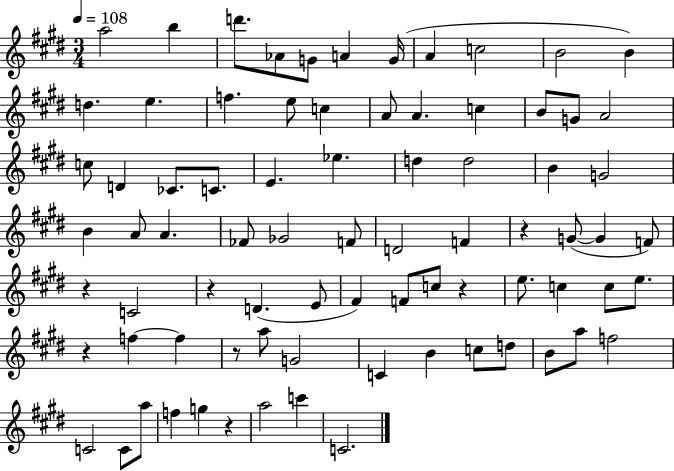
A5/h B5/q D6/e. Ab4/e G4/e A4/q G4/s A4/q C5/h B4/h B4/q D5/q. E5/q. F5/q. E5/e C5/q A4/e A4/q. C5/q B4/e G4/e A4/h C5/e D4/q Cb4/e. C4/e. E4/q. Eb5/q. D5/q D5/h B4/q G4/h B4/q A4/e A4/q. Fb4/e Gb4/h F4/e D4/h F4/q R/q G4/e G4/q F4/e R/q C4/h R/q D4/q. E4/e F#4/q F4/e C5/e R/q E5/e. C5/q C5/e E5/e. R/q F5/q F5/q R/e A5/e G4/h C4/q B4/q C5/e D5/e B4/e A5/e F5/h C4/h C4/e A5/e F5/q G5/q R/q A5/h C6/q C4/h.